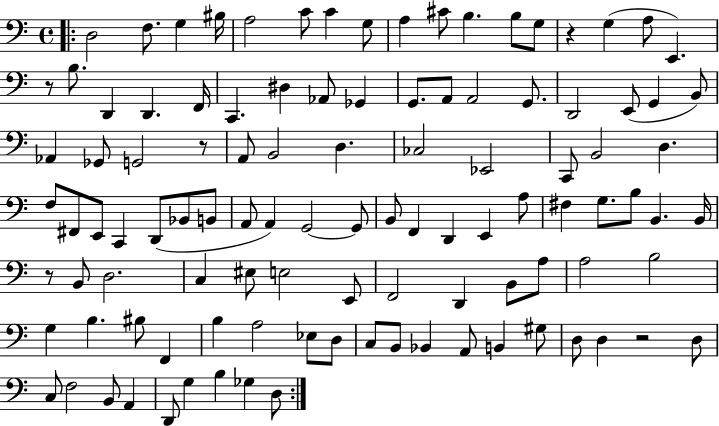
X:1
T:
M:C
L:1/8
K:C clef=bass
|: D,4 F,3/2 G,2 ^B,/2 | A,4 C C2 G, | A,2 ^C B,3 B, G, | z2 (G,2 A, E,,3) |
z B,3/2 D,,2 D,,3 F,,/2 | C,,3 ^D,2 _A,, _G,,2 | G,,3/2 A,, A,,4 G,,3/2 | D,,4 (E,, G,,2 B,,) |
_A,,2 _G,, =G,,4 z | A,, B,,4 D,3 | _C,4 _E,,4 | C,, B,,4 D,3 |
F, ^F,, E,, C,,2 (D,, _B,, =B,, | A,, A,,2) G,,4- G,, | B,, F,,2 D,,2 E,,2 A, | ^F,2 G,3/2 B, B,,3 B,,/2 |
z B,, D,6 | C,2 ^E, =E,4 =E,, | F,,4 D,,2 B,, A, | A,4 B,4 |
G,2 B,3 ^B, F,,2 | B,2 A,4 _E, D, | C, B,, _B,,2 A,, =B,,2 ^G, | D, D,2 z4 D, |
C, F,4 B,, A,,2 | D,, G,2 B,2 _G,2 D, :|